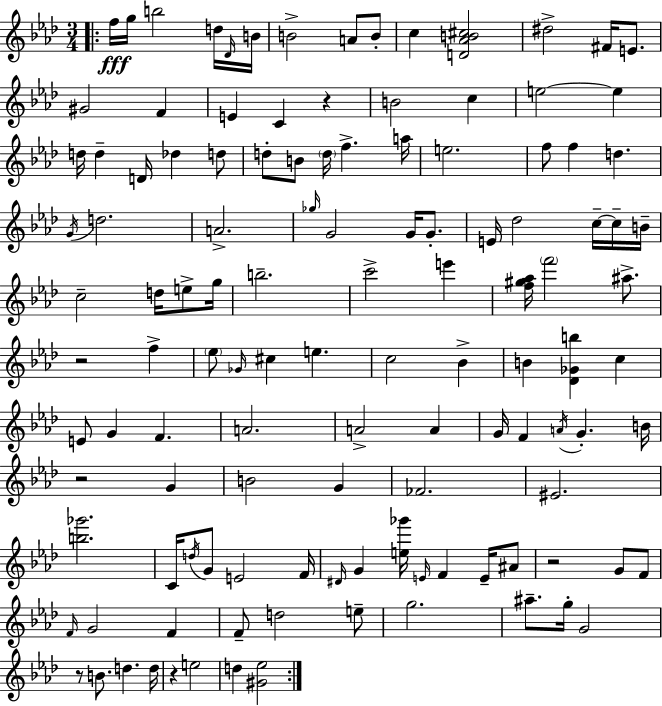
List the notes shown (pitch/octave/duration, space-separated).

F5/s G5/s B5/h D5/s {Db4/s} B4/s B4/h A4/e B4/e C5/q [D4,Ab4,B4,C#5]/h D#5/h F#4/s E4/e. G#4/h F4/q E4/q C4/q R/q B4/h C5/q E5/h E5/q D5/s D5/q D4/s Db5/q D5/e D5/e B4/e D5/s F5/q. A5/s E5/h. F5/e F5/q D5/q. {G4/s} D5/h. A4/h. {Gb5/s} G4/h G4/s G4/e. E4/s Db5/h C5/s C5/s B4/s C5/h D5/s E5/e G5/s B5/h. C6/h E6/q [F5,G#5,Ab5]/s F6/h A#5/e. R/h F5/q Eb5/e {Gb4/s} C#5/q E5/q. C5/h Bb4/q B4/q [Db4,Gb4,B5]/q C5/q E4/e G4/q F4/q. A4/h. A4/h A4/q G4/s F4/q {A4/s} G4/q. B4/s R/h G4/q B4/h G4/q Fb4/h. E#4/h. [B5,Gb6]/h. C4/s {D5/s} G4/e E4/h F4/s {D#4/s} G4/q [E5,Gb6]/s {E4/s} F4/q E4/s A#4/e R/h G4/e F4/e {F4/s} G4/h F4/q F4/e D5/h E5/e G5/h. A#5/e. G5/s G4/h R/e B4/e. D5/q. D5/s R/q E5/h D5/q [G#4,Eb5]/h